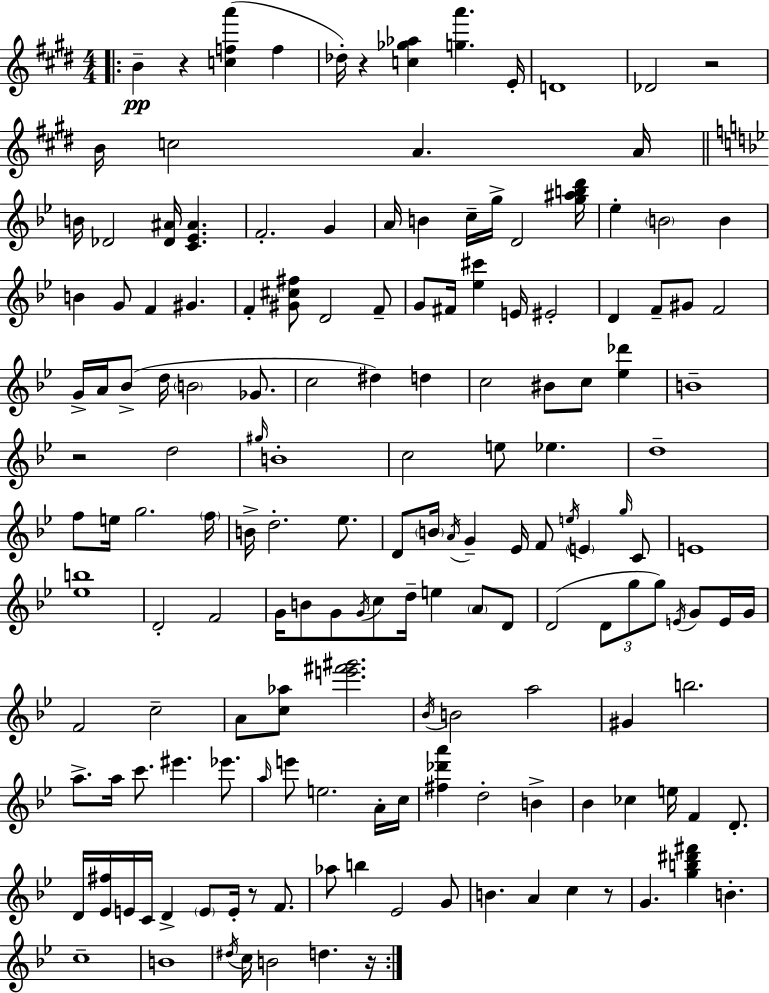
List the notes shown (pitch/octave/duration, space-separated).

B4/q R/q [C5,F5,A6]/q F5/q Db5/s R/q [C5,Gb5,Ab5]/q [G5,A6]/q. E4/s D4/w Db4/h R/h B4/s C5/h A4/q. A4/s B4/s Db4/h [Db4,A#4]/s [C4,Eb4,A#4]/q. F4/h. G4/q A4/s B4/q C5/s G5/s D4/h [G5,A#5,B5,D6]/s Eb5/q B4/h B4/q B4/q G4/e F4/q G#4/q. F4/q [G#4,C#5,F#5]/e D4/h F4/e G4/e F#4/s [Eb5,C#6]/q E4/s E#4/h D4/q F4/e G#4/e F4/h G4/s A4/s Bb4/e D5/s B4/h Gb4/e. C5/h D#5/q D5/q C5/h B#4/e C5/e [Eb5,Db6]/q B4/w R/h D5/h {G#5/s} B4/w C5/h E5/e Eb5/q. D5/w F5/e E5/s G5/h. F5/s B4/s D5/h. Eb5/e. D4/e B4/s {A4/s} G4/q Eb4/s F4/e {E5/s} E4/q {G5/s} C4/e E4/w [Eb5,B5]/w D4/h F4/h G4/s B4/e G4/e {G4/s} C5/e D5/s E5/q A4/e D4/e D4/h 3(D4/e G5/e G5/e) {E4/s} G4/e E4/s G4/s F4/h C5/h A4/e [C5,Ab5]/e [E6,F#6,G#6]/h. {Bb4/s} B4/h A5/h G#4/q B5/h. A5/e. A5/s C6/e. E#6/q. Eb6/e. {A5/s} E6/e E5/h. A4/s C5/s [F#5,Db6,A6]/q D5/h B4/q Bb4/q Cb5/q E5/s F4/q D4/e. D4/s [Eb4,F#5]/s E4/s C4/s D4/q E4/e E4/s R/e F4/e. Ab5/e B5/q Eb4/h G4/e B4/q. A4/q C5/q R/e G4/q. [G5,B5,D#6,F#6]/q B4/q. C5/w B4/w {D#5/s} C5/s B4/h D5/q. R/s